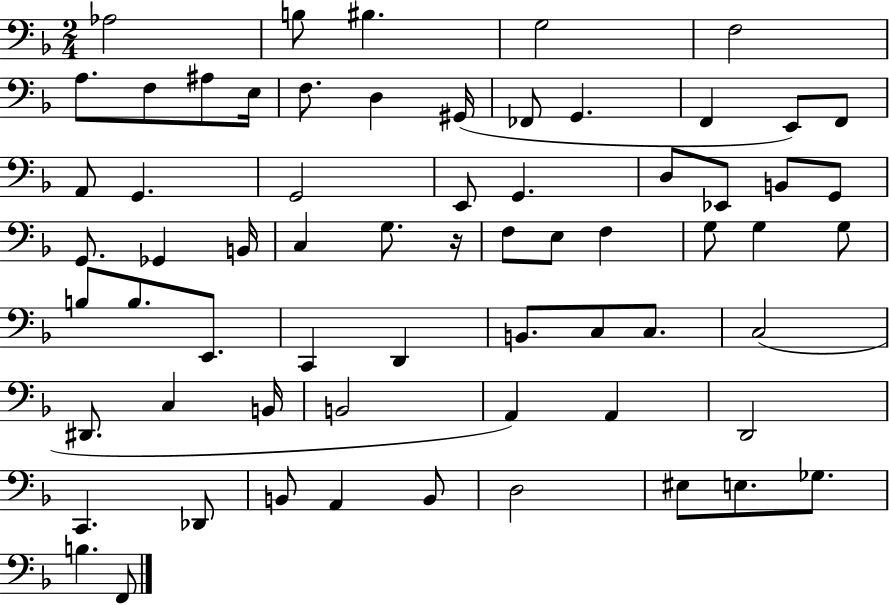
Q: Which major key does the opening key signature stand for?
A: F major